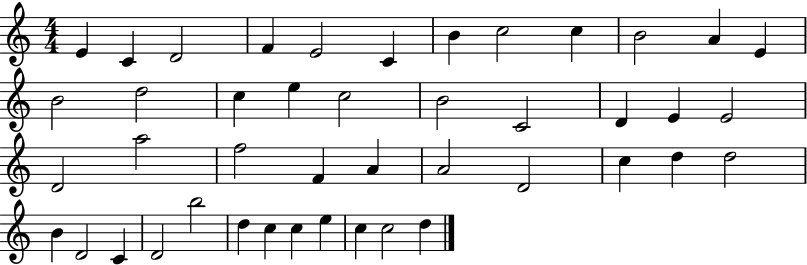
X:1
T:
M:4/4
L:1/8
K:C
E2 C2 D4 | F2 E4 C2 | B2 c4 c2 | B4 A2 E2 |
B4 d4 | c2 e2 c4 | B4 C4 | D2 E2 E4 |
D4 a4 | f4 F2 A2 | A4 D4 | c2 d2 d4 |
B2 D4 C2 | D4 b4 | d2 c2 c2 e2 | c2 c4 d2 |]